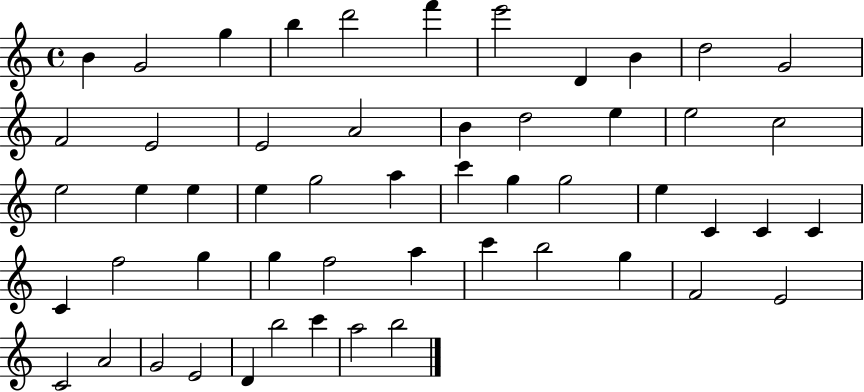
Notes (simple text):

B4/q G4/h G5/q B5/q D6/h F6/q E6/h D4/q B4/q D5/h G4/h F4/h E4/h E4/h A4/h B4/q D5/h E5/q E5/h C5/h E5/h E5/q E5/q E5/q G5/h A5/q C6/q G5/q G5/h E5/q C4/q C4/q C4/q C4/q F5/h G5/q G5/q F5/h A5/q C6/q B5/h G5/q F4/h E4/h C4/h A4/h G4/h E4/h D4/q B5/h C6/q A5/h B5/h